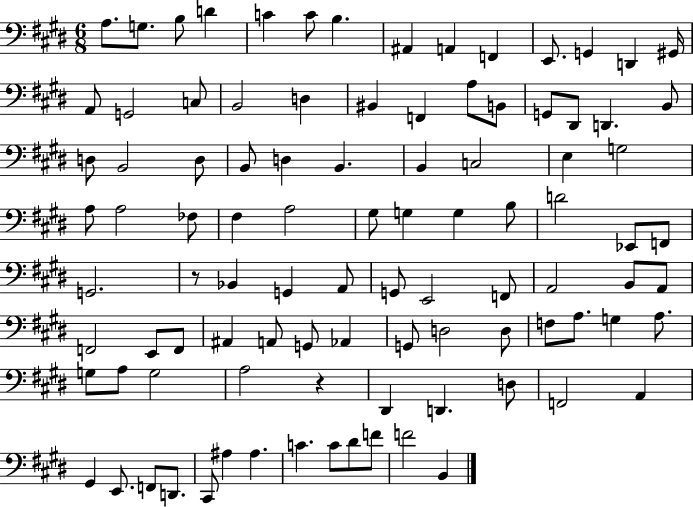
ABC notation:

X:1
T:
M:6/8
L:1/8
K:E clef=bass
A,3/2 =G,3/2 B, =D2 | =C2 =C B,3 | ^A,,2 =A,,2 =F,,2 | E,,3/2 =G,,2 =D,,2 ^G,,/2 |
A,, =G,,4 =C, | B,,4 =D,2 | ^B,,2 =F,,2 A, =B,, | =G,, D,, =D,,3 B,, |
=D, B,,4 =D, | B,, =D,2 B,,3 | B,,2 =C,4 | E,2 =G,4 |
A, A,4 _F, | F,2 A,4 | G, =G,2 =G,2 B, | =D4 _E,, =F,, |
=G,,6 | z _B,,2 =G,,2 A,, | =G,, E,,4 =F,, | A,,4 B,, A,, |
=F,,4 E,, =F,, | ^A,,2 =A,, =G,, _A,,2 | =G,, =D,4 =D, | =F, A,3/2 =G,2 A,3/2 |
=G, A, =G,4 | A,4 z2 | D,,2 =D,,3 =D, | =F,,4 A,,2 |
G,,2 E,,3/2 =F,, =D,,3/2 | C,, ^A,2 ^A,3 | =C3 =C D =F | =F4 B,,2 |]